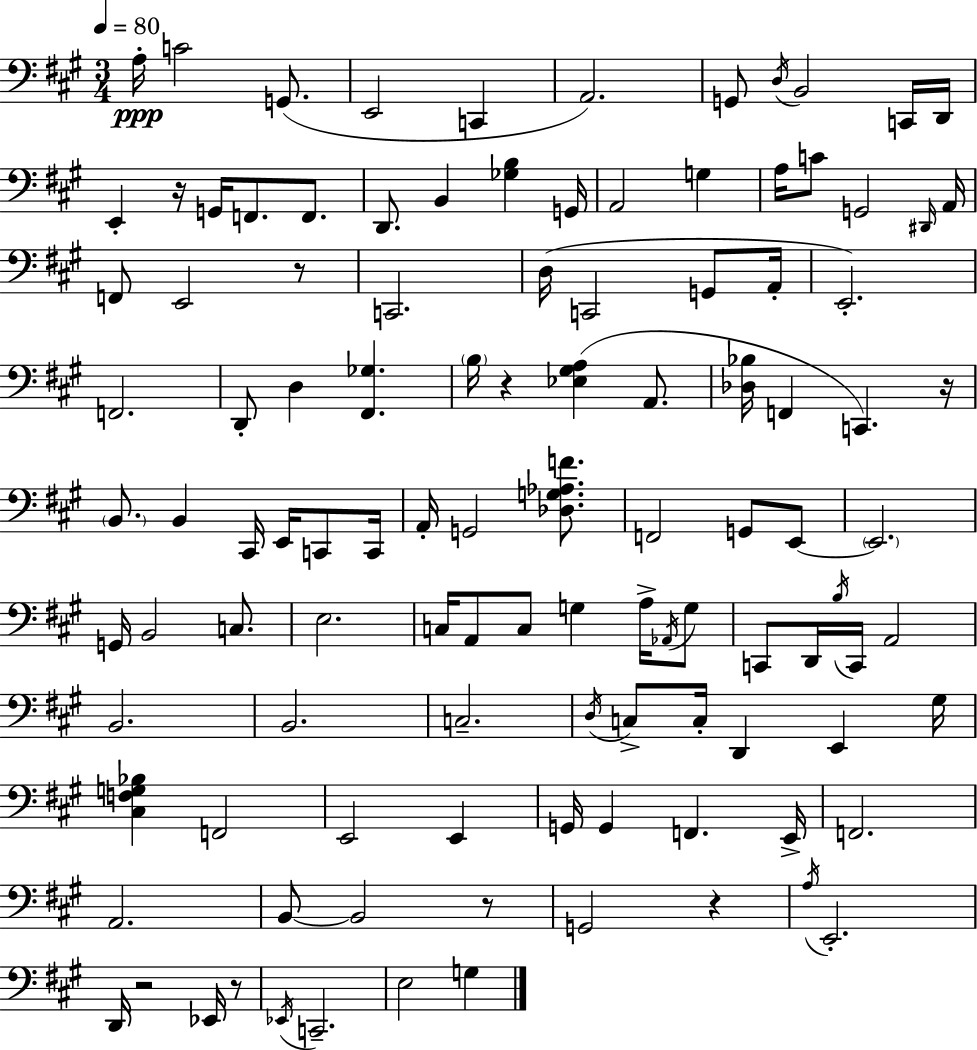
X:1
T:
M:3/4
L:1/8
Q:1/4=80
K:A clef=bass
!ppp!.A,/2 =C4 (=G,,3/2 | E,,4 =C,,2 | A,,6) | =G,, {/D,/2} B,,4 =C,,/2 D,,/2 |
.E,,2 z/2 =G,,/2 =F,,3/2 =F,,3/2 | D,,3/2 B,,2 [_G,B,]2 =G,,/2 | A,,4 =G,2 | A,/2 =C =G,,4 {^D,,/2} A,,/2 |
=F,, E,,4 z | =C,,6 | (D,/2 =C,,4 =G,, .A,,/2 | .E,,6) |
=F,,6 | .D,, D,2 [F,,_G,]3 | B,/2 z2 ([_E,G,A,]2 A,,3/2 | [_D,_B,]/2 =F,,2 =C,,3) z/2 |
B,,3/2 B,,2 C,,/2 E,,/2 =C,, =C,,/2 | .A,,/2 =G,,4 [_D,=G,_A,=F]3/2 | =F,,4 =G,, E,,- | E,,6 |
=G,,/2 B,,4 =C,3/2 | E,6 | =C,/2 A,, =C, =G,2 !accent!A,/2 {/_A,,/2} =G, | =C,, D,,/2 {/B,/2} =C,,/2 A,,4 |
B,,6 | B,,6 | !tenuto!=C,6 | {/D,/2} !accent!=C, .=C,/2 D,,2 E,,2 G,/2 |
[C,=F,=G,_B,]2 =F,,4 | E,,4 E,,2 | =G,,/2 =G,,2 =F,,3 !accent!E,,/2 | =F,,6 |
A,,6 | B,,- B,,4 z | =G,,4 z2 | {/A,/2} .E,,6 |
D,,/2 z4 _E,,/2 z | {/_E,,/2} !tenuto!=C,,6 | E,4 =G,2 |]